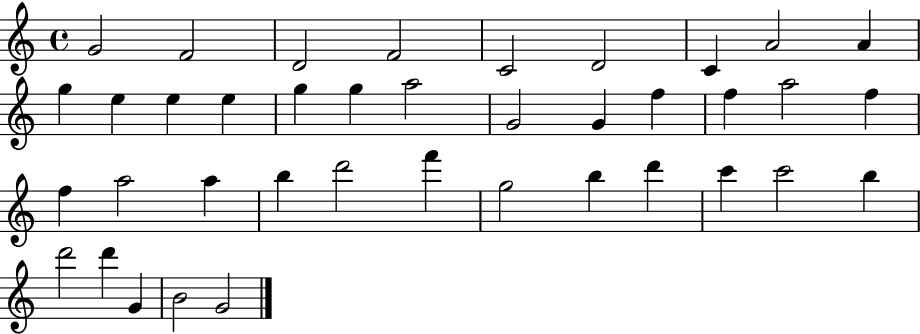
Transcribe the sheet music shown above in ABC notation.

X:1
T:
M:C
L:1/8
K:C
G4 F4 | D4 F4 | C4 D4 | C2 A4 A2 |
g2 e2 e2 e2 | g2 g2 a4 | G4 G2 f2 | f2 a4 f2 |
f2 a4 a2 | b2 d'4 f'2 | g4 b2 d'2 | c'2 c'4 b2 |
d'4 d'2 G2 | B4 G4 |]